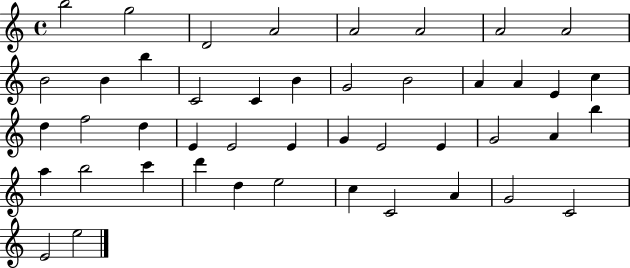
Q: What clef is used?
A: treble